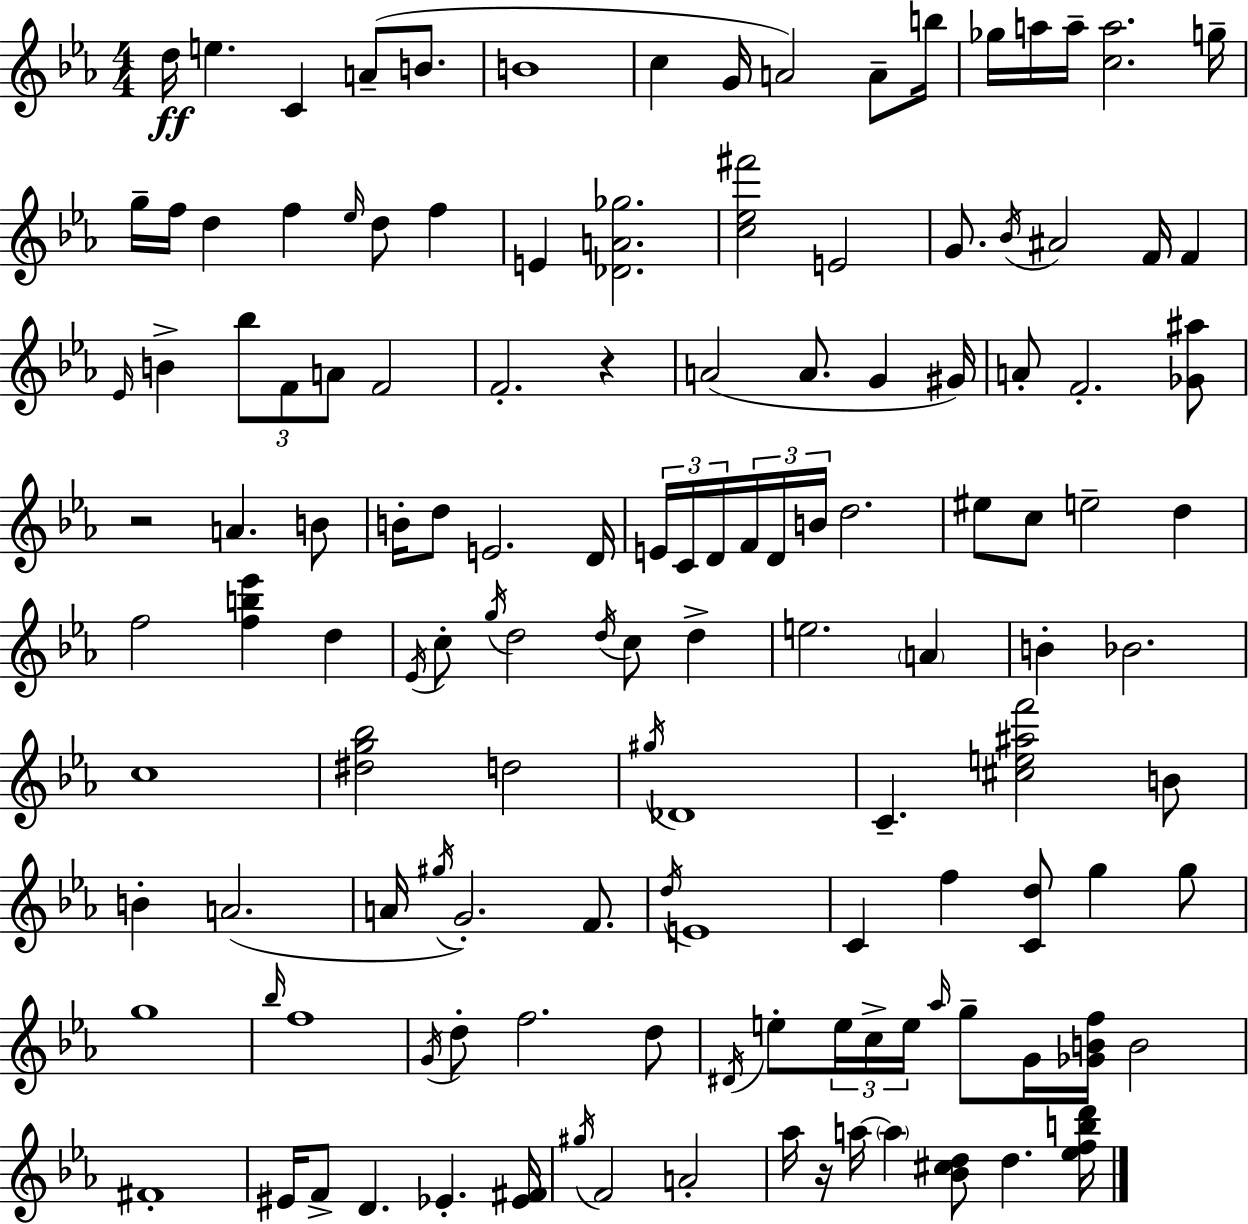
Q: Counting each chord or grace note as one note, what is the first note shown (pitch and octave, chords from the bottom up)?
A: D5